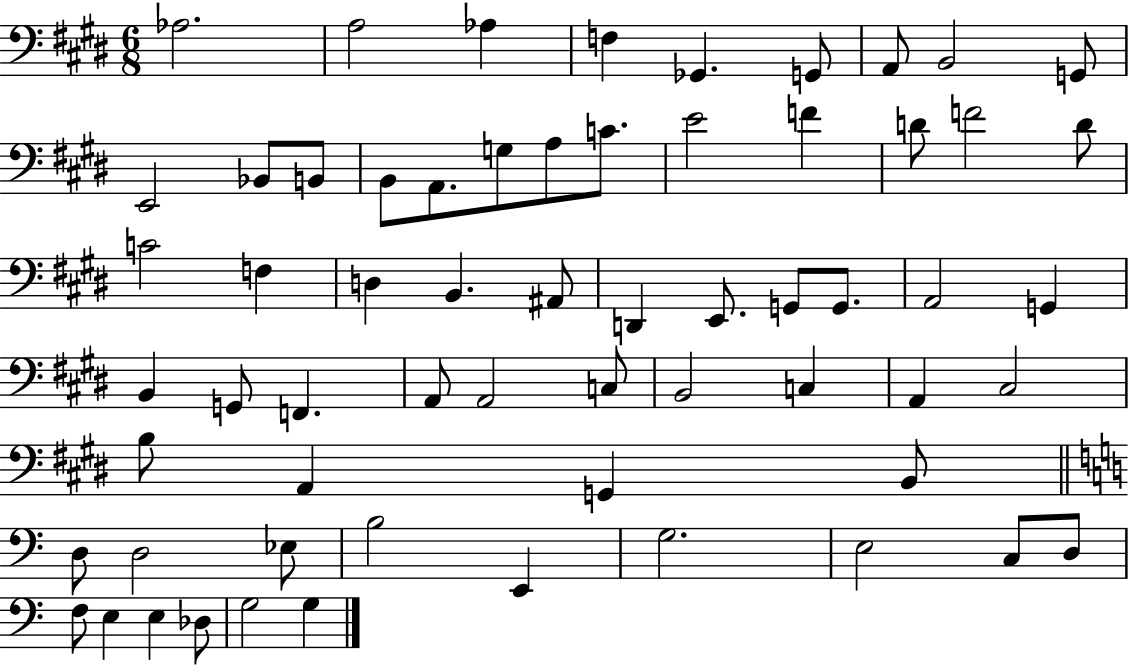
{
  \clef bass
  \numericTimeSignature
  \time 6/8
  \key e \major
  aes2. | a2 aes4 | f4 ges,4. g,8 | a,8 b,2 g,8 | \break e,2 bes,8 b,8 | b,8 a,8. g8 a8 c'8. | e'2 f'4 | d'8 f'2 d'8 | \break c'2 f4 | d4 b,4. ais,8 | d,4 e,8. g,8 g,8. | a,2 g,4 | \break b,4 g,8 f,4. | a,8 a,2 c8 | b,2 c4 | a,4 cis2 | \break b8 a,4 g,4 b,8 | \bar "||" \break \key c \major d8 d2 ees8 | b2 e,4 | g2. | e2 c8 d8 | \break f8 e4 e4 des8 | g2 g4 | \bar "|."
}